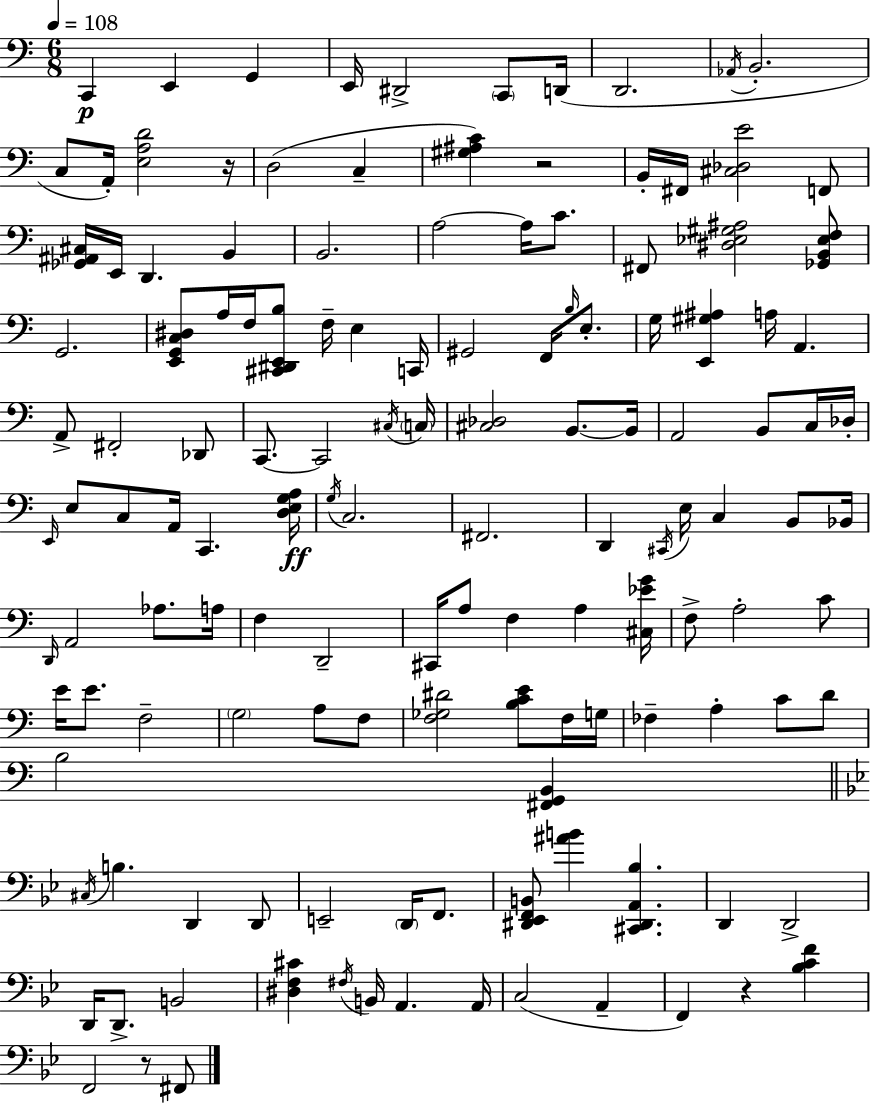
{
  \clef bass
  \numericTimeSignature
  \time 6/8
  \key c \major
  \tempo 4 = 108
  c,4\p e,4 g,4 | e,16 dis,2-> \parenthesize c,8 d,16( | d,2. | \acciaccatura { aes,16 } b,2.-. | \break c8 a,16-.) <e a d'>2 r16 | d2( c4-- | <gis ais c'>4) r2 | b,16-. fis,16 <cis des e'>2 f,8 | \break <ges, ais, cis>16 e,16 d,4. b,4 | b,2. | a2~ a16 c'8. | fis,8 <dis ees gis ais>2 <ges, b, ees f>8 | \break g,2. | <e, g, c dis>8 a16 f16 <cis, dis, e, b>8 f16-- e4 c,16 | gis,2 f,16 \grace { b16 } e8.-. | g16 <e, gis ais>4 a16 a,4. | \break a,8-> fis,2-. des,8 | c,8.~ c,2 \acciaccatura { cis16 } \parenthesize c16 | <cis des>2 b,8.~ b,16 | a,2 b,8 c16 des16-. | \break \grace { e,16 } e8 c8 a,16 c,4. <d e g a>16\ff | \acciaccatura { g16 } c2. | fis,2. | d,4 \acciaccatura { cis,16 } e16 c4 b,8 bes,16 | \break \grace { d,16 } a,2 aes8. a16 | f4 d,2-- | cis,16 a8 f4 a4 <cis ees' g'>16 | f8-> a2-. c'8 | \break e'16 e'8. f2-- | \parenthesize g2 a8 f8 | <f ges dis'>2 <b c' e'>8 f16 g16 | fes4-- a4-. c'8 d'8 | \break b2 <fis, g, b,>4 | \bar "||" \break \key bes \major \acciaccatura { cis16 } b4. d,4 d,8 | e,2-- \parenthesize d,16 f,8. | <dis, ees, f, b,>8 <ais' b'>4 <cis, dis, a, bes>4. | d,4 d,2-> | \break d,16 d,8.-> b,2 | <dis f cis'>4 \acciaccatura { fis16 } b,16 a,4. a,16 | c2( a,4-- | f,4) r4 <bes c' f'>4 | \break f,2 r8 fis,8 | \bar "|."
}